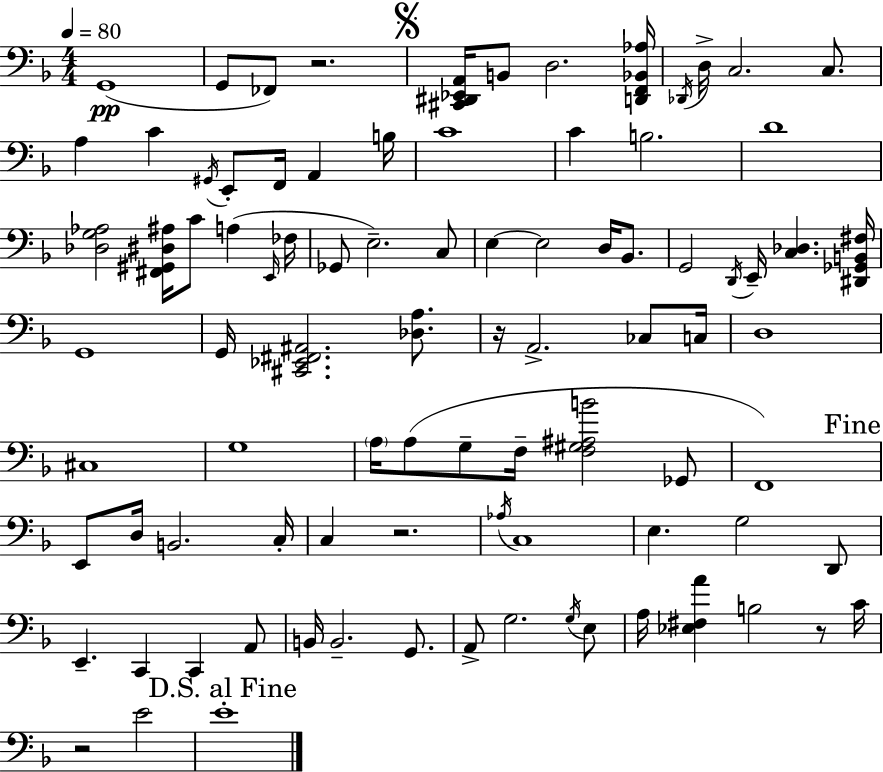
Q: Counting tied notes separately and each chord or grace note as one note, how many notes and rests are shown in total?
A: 89